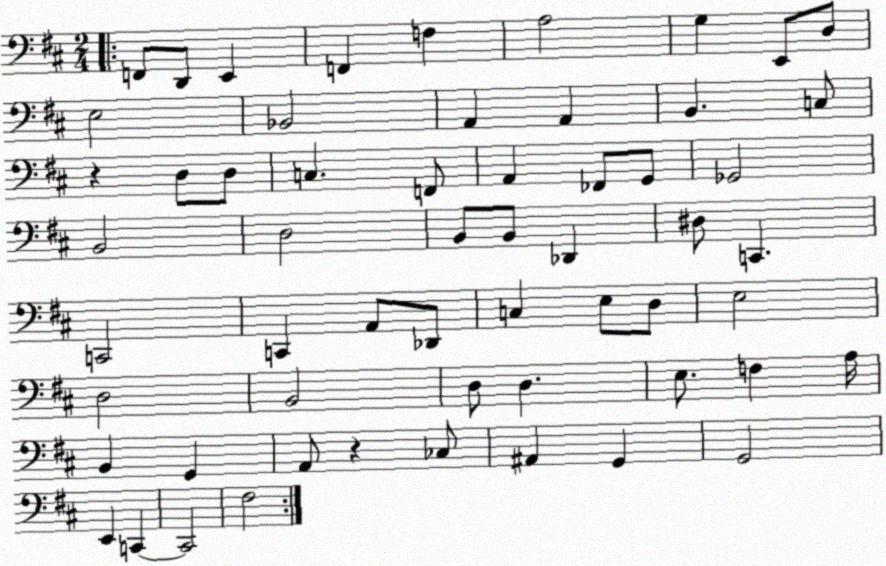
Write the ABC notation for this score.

X:1
T:
M:2/4
L:1/8
K:D clef=bass
|: =F,, D,, E,,2 | =F,,2 =F,2 | A,4 | G,2 E,, D, |
E,4 | _B,,4 | A,,2 A,,2 | B,,3 =C, |
z2 D, D, | =C,3 =F,, | A,,2 _F,, G,, | _G,,4 |
B,,4 | D,4 | B,, B,, _D,,2 | ^D, =C,,3 |
=C,,4 | =C,,2 A,, _D,, | =C,2 E, D, | E,4 |
D,4 | B,,4 | D, D,3 | E,3/2 =F,2 A,/2 |
B,,2 G,,2 | A,, z2 _C, | ^A,,2 G,,2 | G,,4 |
E,,2 =C,,2- | =C,,4 | F,4 :|